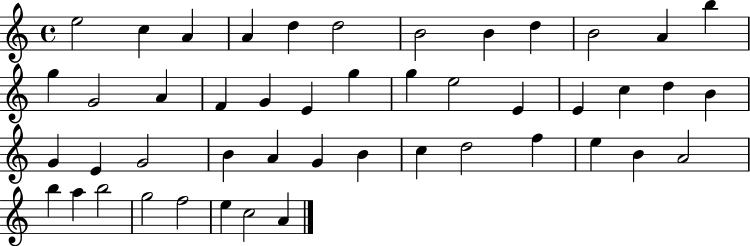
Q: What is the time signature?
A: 4/4